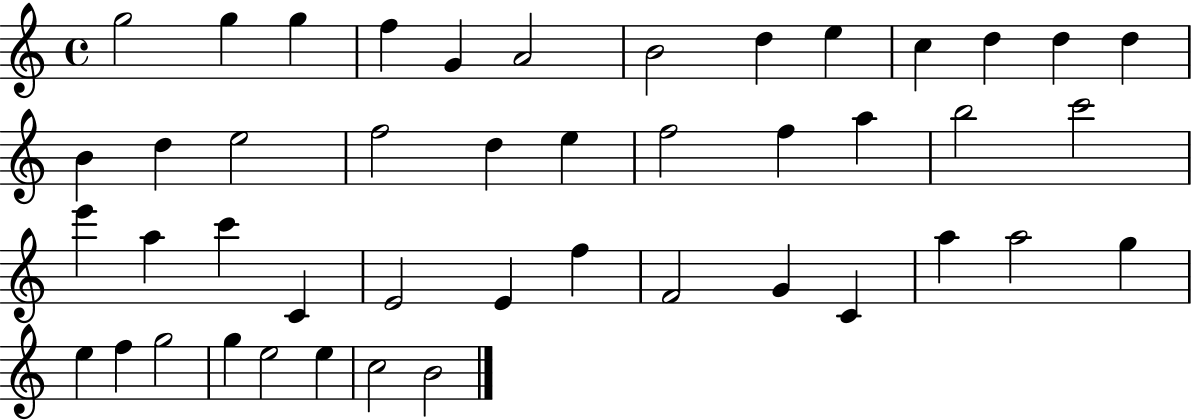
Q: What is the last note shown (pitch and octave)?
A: B4